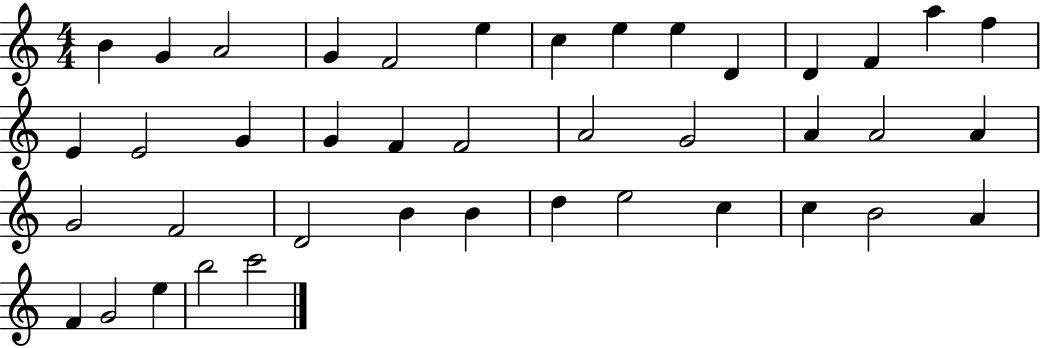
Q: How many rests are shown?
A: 0